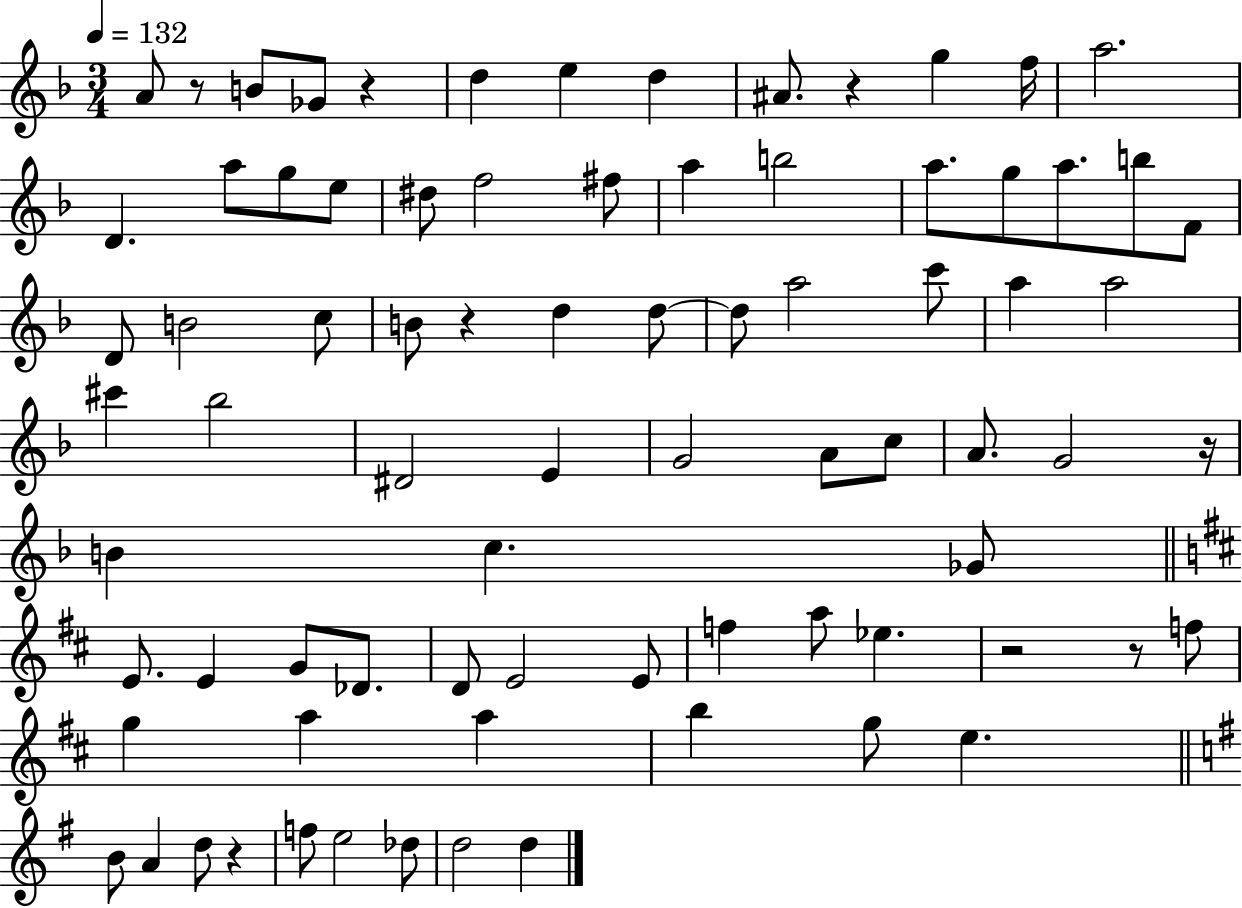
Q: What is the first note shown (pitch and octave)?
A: A4